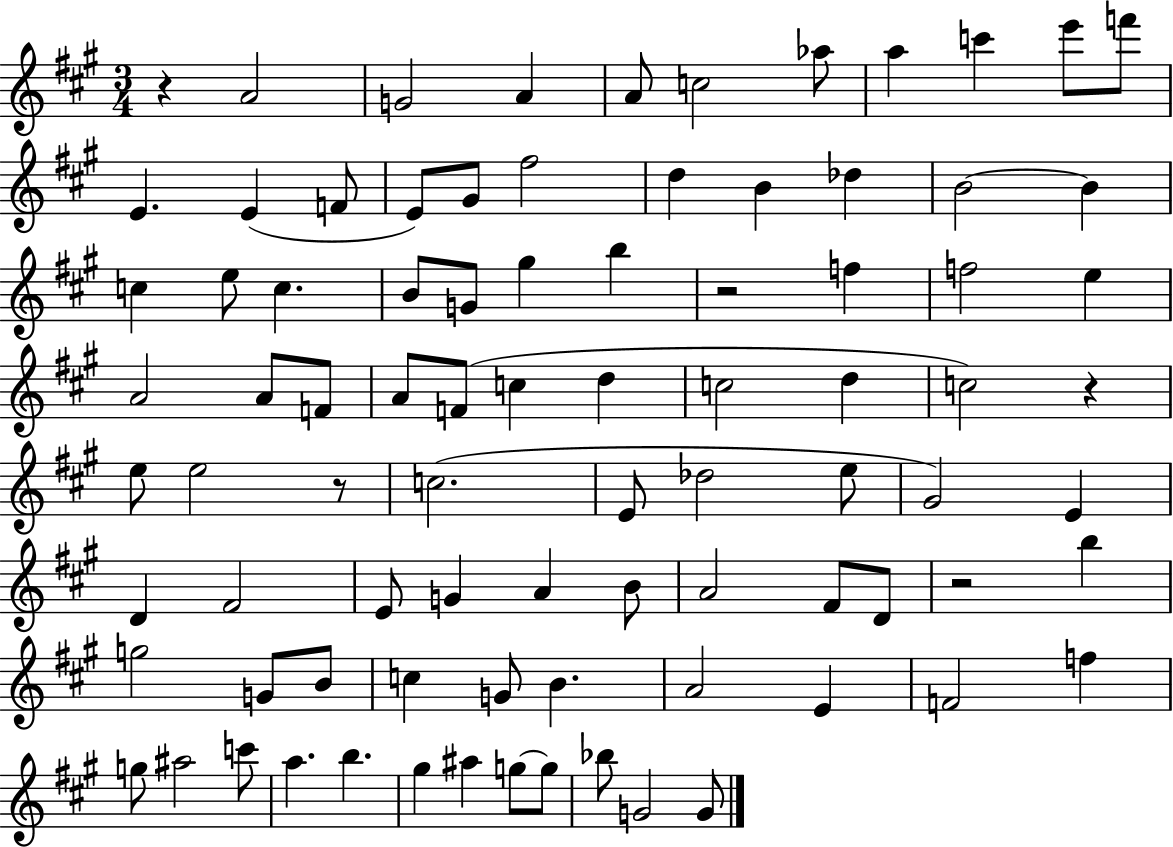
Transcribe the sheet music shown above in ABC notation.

X:1
T:
M:3/4
L:1/8
K:A
z2 A4 | =G4 A2 | A =c4 _a | a2 =c'2 e' =f' |
E3 (E2 =F | E) G f4 | d2 B2 _d2 | B4- B2 |
=c2 e =c3 | B =G ^g2 b2 | z4 =f2 | =f4 e2 |
A4 A =F | A (=F =c2 d2 | =c4 d2 | =c4) z2 |
e e4 z | (=c6 | E _d4 e | G4) E2 |
D2 F4 | E =G2 A2 B | A4 F D | z4 b2 |
=g4 =G B | =c2 =G B3 | A4 E2 | =F4 =f2 |
=g ^a4 =c' | a3 b3 | g2 ^a2 =g- =g | _b =G4 =G |]